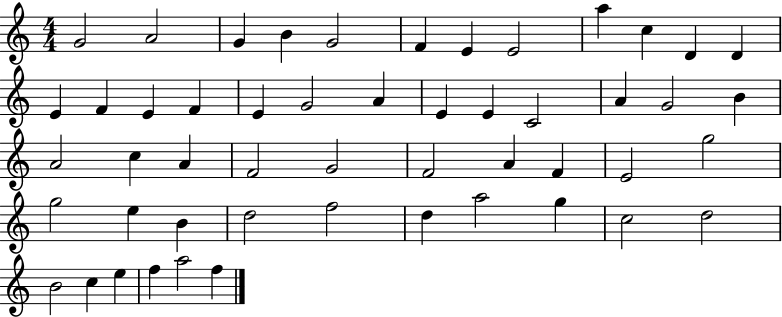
{
  \clef treble
  \numericTimeSignature
  \time 4/4
  \key c \major
  g'2 a'2 | g'4 b'4 g'2 | f'4 e'4 e'2 | a''4 c''4 d'4 d'4 | \break e'4 f'4 e'4 f'4 | e'4 g'2 a'4 | e'4 e'4 c'2 | a'4 g'2 b'4 | \break a'2 c''4 a'4 | f'2 g'2 | f'2 a'4 f'4 | e'2 g''2 | \break g''2 e''4 b'4 | d''2 f''2 | d''4 a''2 g''4 | c''2 d''2 | \break b'2 c''4 e''4 | f''4 a''2 f''4 | \bar "|."
}